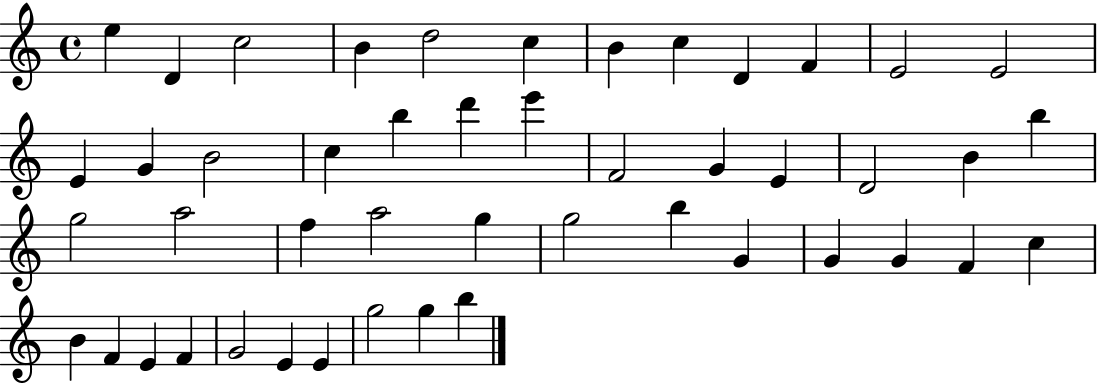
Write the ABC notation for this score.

X:1
T:
M:C
L:1/8
K:C
e2 D2 c4 | B2 d4 c2 | B2 c2 D2 F2 | E4 E4 |
E2 G2 B4 | c2 b2 d'2 e'2 | F4 G2 E2 | D4 B2 b2 |
g4 a4 | f2 a4 g2 | g4 b2 G2 | G2 G2 F2 c2 |
B2 F2 E2 F2 | G4 E2 E2 | g4 g2 b2 |]